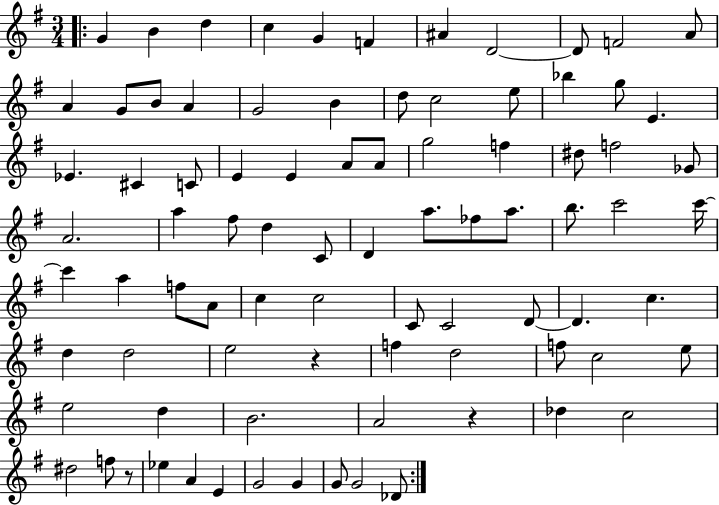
{
  \clef treble
  \numericTimeSignature
  \time 3/4
  \key g \major
  \repeat volta 2 { \bar ".|:" g'4 b'4 d''4 | c''4 g'4 f'4 | ais'4 d'2~ | d'8 f'2 a'8 | \break a'4 g'8 b'8 a'4 | g'2 b'4 | d''8 c''2 e''8 | bes''4 g''8 e'4. | \break ees'4. cis'4 c'8 | e'4 e'4 a'8 a'8 | g''2 f''4 | dis''8 f''2 ges'8 | \break a'2. | a''4 fis''8 d''4 c'8 | d'4 a''8. fes''8 a''8. | b''8. c'''2 c'''16~ | \break c'''4 a''4 f''8 a'8 | c''4 c''2 | c'8 c'2 d'8~ | d'4. c''4. | \break d''4 d''2 | e''2 r4 | f''4 d''2 | f''8 c''2 e''8 | \break e''2 d''4 | b'2. | a'2 r4 | des''4 c''2 | \break dis''2 f''8 r8 | ees''4 a'4 e'4 | g'2 g'4 | g'8 g'2 des'8 | \break }
}